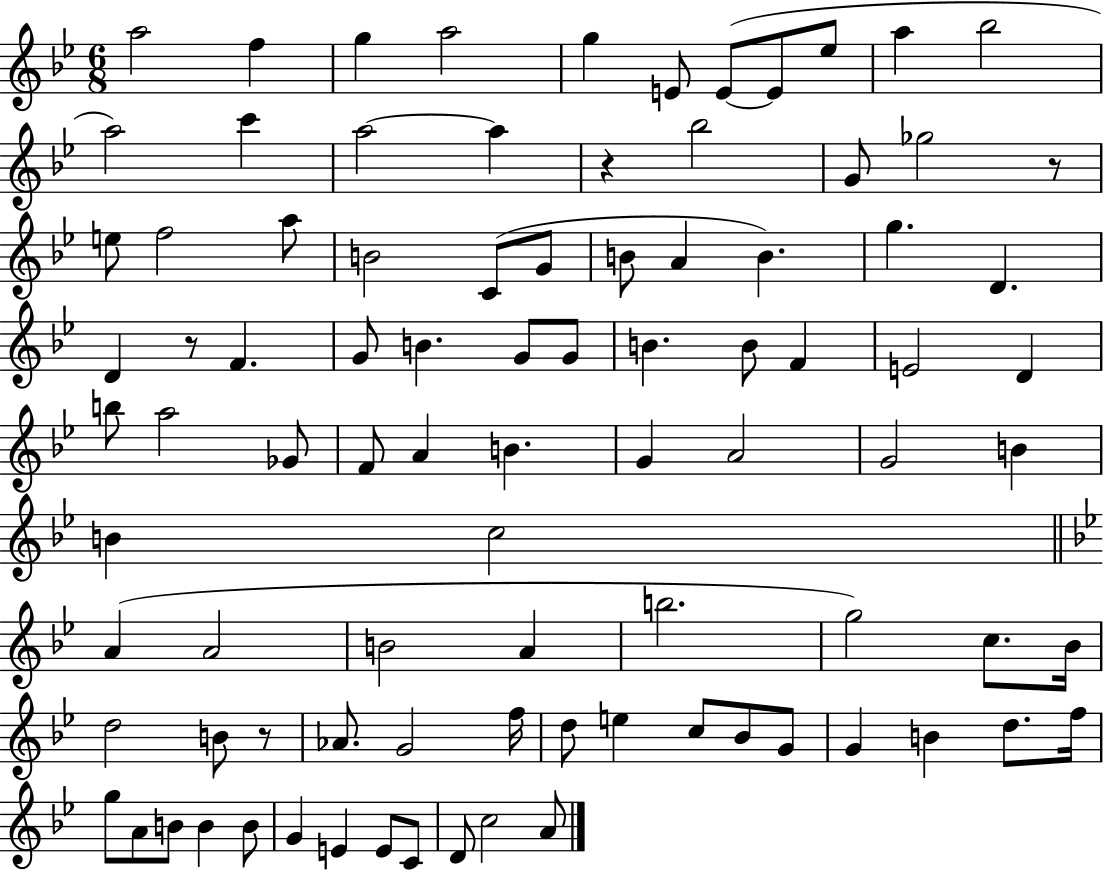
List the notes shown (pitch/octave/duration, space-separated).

A5/h F5/q G5/q A5/h G5/q E4/e E4/e E4/e Eb5/e A5/q Bb5/h A5/h C6/q A5/h A5/q R/q Bb5/h G4/e Gb5/h R/e E5/e F5/h A5/e B4/h C4/e G4/e B4/e A4/q B4/q. G5/q. D4/q. D4/q R/e F4/q. G4/e B4/q. G4/e G4/e B4/q. B4/e F4/q E4/h D4/q B5/e A5/h Gb4/e F4/e A4/q B4/q. G4/q A4/h G4/h B4/q B4/q C5/h A4/q A4/h B4/h A4/q B5/h. G5/h C5/e. Bb4/s D5/h B4/e R/e Ab4/e. G4/h F5/s D5/e E5/q C5/e Bb4/e G4/e G4/q B4/q D5/e. F5/s G5/e A4/e B4/e B4/q B4/e G4/q E4/q E4/e C4/e D4/e C5/h A4/e